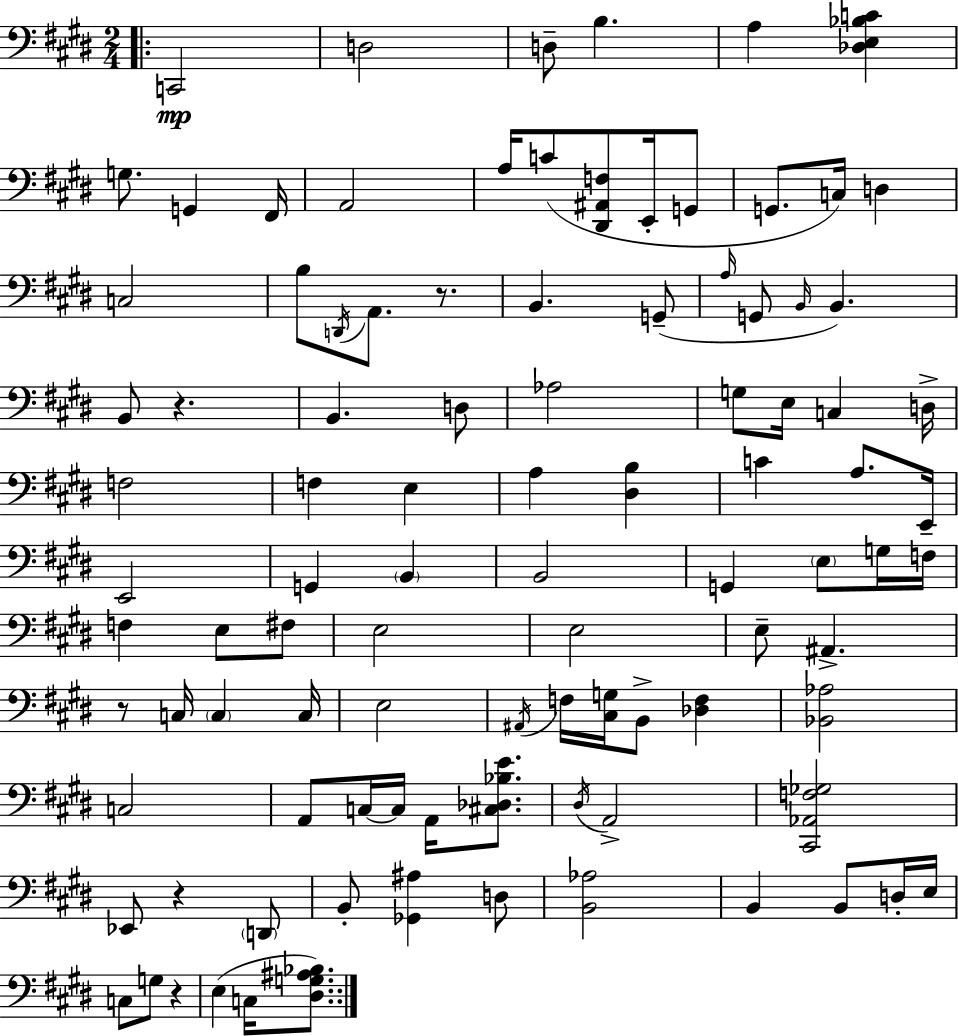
X:1
T:
M:2/4
L:1/8
K:E clef=bass
|: !mp!=C,,4 | =D,4 | !tenuto!=D, B,3 | A,2 [_D,E,_B,=C]2 |
=G,3/2 =G,,2 F,,/2 | A,,4 | A,/2 (=C [D,,^A,,=F,] .E,,/2 =G,, | =G,,3/2 =C,/2) =D,2 |
=C,4 | B, {/=D,,/2} A,,3/2 z3/2 | B,,3 (!tenuto!=G,, | {A,/2} =G,, {B,,/2} B,,3) |
B,, z3 | B,,3 =D, | _A,4 | =G, E,/2 =C,2 !accent!=D,/2 |
=F,4 | =F,2 E,2 | A,2 [D,B,]2 | =C2 A,3/2 !tenuto!E,,/2 |
E,,4 | =G,,2 B,,2 | B,,4 | =G,,2 E, =G,/2 =F,/2 |
=F,2 E, ^F, | E,4 | E,4 | !tenuto!E, !accent!^A,,3 |
z =C,/2 =C,2 =C,/2 | E,4 | {/^A,,/2} =F,/2 [C,=G,]/2 !accent!B,, [_D,=F,]2 | [_B,,_A,]4 |
=C,4 | A,, =C,/2- =C,/2 A,,/2 [^C,_D,_B,E]3/2 | {/D,/2} !accent!A,,4 | [C,,_A,,=F,_G,]4 |
_E,, z2 =D,, | .B,, [_G,,^A,]2 =D, | [B,,_A,]4 | B,,2 B,, .=D,/2 E,/2 |
=C, =G, z2 | (E,2 =C,/2 [D,=G,^A,_B,]3/2) :|